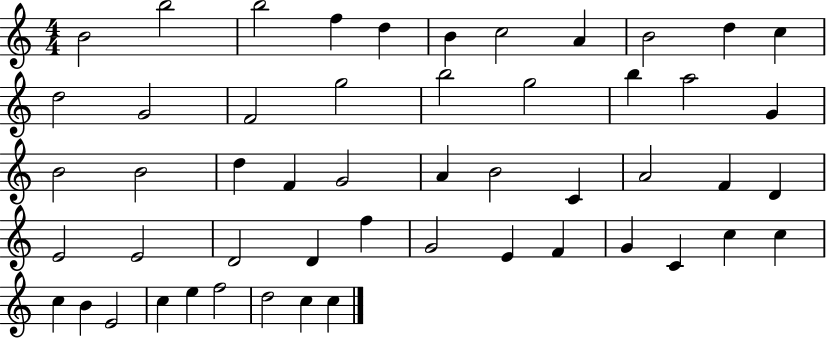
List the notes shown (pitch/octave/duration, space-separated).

B4/h B5/h B5/h F5/q D5/q B4/q C5/h A4/q B4/h D5/q C5/q D5/h G4/h F4/h G5/h B5/h G5/h B5/q A5/h G4/q B4/h B4/h D5/q F4/q G4/h A4/q B4/h C4/q A4/h F4/q D4/q E4/h E4/h D4/h D4/q F5/q G4/h E4/q F4/q G4/q C4/q C5/q C5/q C5/q B4/q E4/h C5/q E5/q F5/h D5/h C5/q C5/q